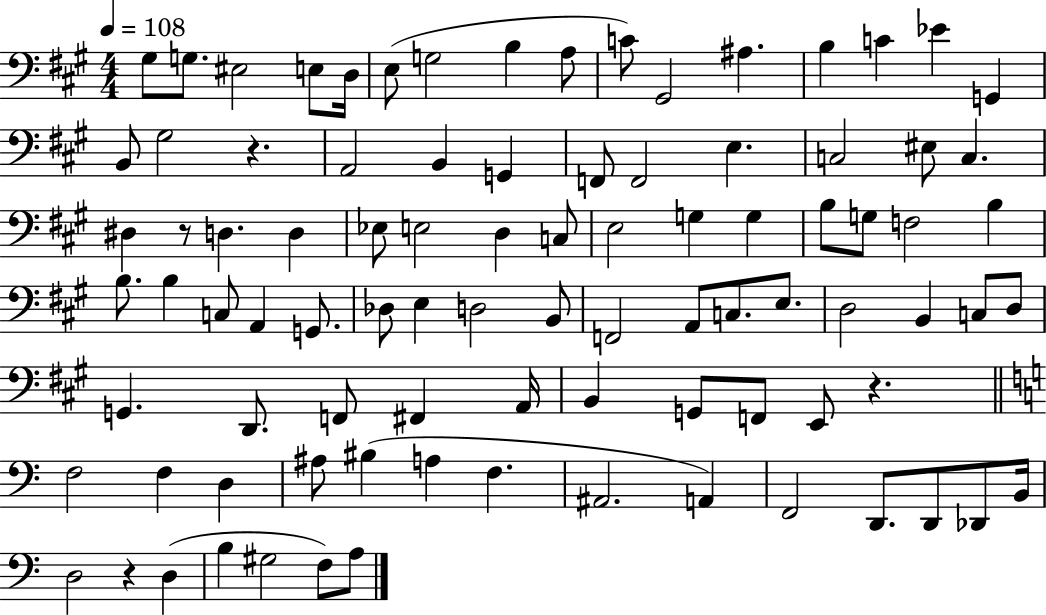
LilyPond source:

{
  \clef bass
  \numericTimeSignature
  \time 4/4
  \key a \major
  \tempo 4 = 108
  gis8 g8. eis2 e8 d16 | e8( g2 b4 a8 | c'8) gis,2 ais4. | b4 c'4 ees'4 g,4 | \break b,8 gis2 r4. | a,2 b,4 g,4 | f,8 f,2 e4. | c2 eis8 c4. | \break dis4 r8 d4. d4 | ees8 e2 d4 c8 | e2 g4 g4 | b8 g8 f2 b4 | \break b8. b4 c8 a,4 g,8. | des8 e4 d2 b,8 | f,2 a,8 c8. e8. | d2 b,4 c8 d8 | \break g,4. d,8. f,8 fis,4 a,16 | b,4 g,8 f,8 e,8 r4. | \bar "||" \break \key c \major f2 f4 d4 | ais8 bis4( a4 f4. | ais,2. a,4) | f,2 d,8. d,8 des,8 b,16 | \break d2 r4 d4( | b4 gis2 f8) a8 | \bar "|."
}